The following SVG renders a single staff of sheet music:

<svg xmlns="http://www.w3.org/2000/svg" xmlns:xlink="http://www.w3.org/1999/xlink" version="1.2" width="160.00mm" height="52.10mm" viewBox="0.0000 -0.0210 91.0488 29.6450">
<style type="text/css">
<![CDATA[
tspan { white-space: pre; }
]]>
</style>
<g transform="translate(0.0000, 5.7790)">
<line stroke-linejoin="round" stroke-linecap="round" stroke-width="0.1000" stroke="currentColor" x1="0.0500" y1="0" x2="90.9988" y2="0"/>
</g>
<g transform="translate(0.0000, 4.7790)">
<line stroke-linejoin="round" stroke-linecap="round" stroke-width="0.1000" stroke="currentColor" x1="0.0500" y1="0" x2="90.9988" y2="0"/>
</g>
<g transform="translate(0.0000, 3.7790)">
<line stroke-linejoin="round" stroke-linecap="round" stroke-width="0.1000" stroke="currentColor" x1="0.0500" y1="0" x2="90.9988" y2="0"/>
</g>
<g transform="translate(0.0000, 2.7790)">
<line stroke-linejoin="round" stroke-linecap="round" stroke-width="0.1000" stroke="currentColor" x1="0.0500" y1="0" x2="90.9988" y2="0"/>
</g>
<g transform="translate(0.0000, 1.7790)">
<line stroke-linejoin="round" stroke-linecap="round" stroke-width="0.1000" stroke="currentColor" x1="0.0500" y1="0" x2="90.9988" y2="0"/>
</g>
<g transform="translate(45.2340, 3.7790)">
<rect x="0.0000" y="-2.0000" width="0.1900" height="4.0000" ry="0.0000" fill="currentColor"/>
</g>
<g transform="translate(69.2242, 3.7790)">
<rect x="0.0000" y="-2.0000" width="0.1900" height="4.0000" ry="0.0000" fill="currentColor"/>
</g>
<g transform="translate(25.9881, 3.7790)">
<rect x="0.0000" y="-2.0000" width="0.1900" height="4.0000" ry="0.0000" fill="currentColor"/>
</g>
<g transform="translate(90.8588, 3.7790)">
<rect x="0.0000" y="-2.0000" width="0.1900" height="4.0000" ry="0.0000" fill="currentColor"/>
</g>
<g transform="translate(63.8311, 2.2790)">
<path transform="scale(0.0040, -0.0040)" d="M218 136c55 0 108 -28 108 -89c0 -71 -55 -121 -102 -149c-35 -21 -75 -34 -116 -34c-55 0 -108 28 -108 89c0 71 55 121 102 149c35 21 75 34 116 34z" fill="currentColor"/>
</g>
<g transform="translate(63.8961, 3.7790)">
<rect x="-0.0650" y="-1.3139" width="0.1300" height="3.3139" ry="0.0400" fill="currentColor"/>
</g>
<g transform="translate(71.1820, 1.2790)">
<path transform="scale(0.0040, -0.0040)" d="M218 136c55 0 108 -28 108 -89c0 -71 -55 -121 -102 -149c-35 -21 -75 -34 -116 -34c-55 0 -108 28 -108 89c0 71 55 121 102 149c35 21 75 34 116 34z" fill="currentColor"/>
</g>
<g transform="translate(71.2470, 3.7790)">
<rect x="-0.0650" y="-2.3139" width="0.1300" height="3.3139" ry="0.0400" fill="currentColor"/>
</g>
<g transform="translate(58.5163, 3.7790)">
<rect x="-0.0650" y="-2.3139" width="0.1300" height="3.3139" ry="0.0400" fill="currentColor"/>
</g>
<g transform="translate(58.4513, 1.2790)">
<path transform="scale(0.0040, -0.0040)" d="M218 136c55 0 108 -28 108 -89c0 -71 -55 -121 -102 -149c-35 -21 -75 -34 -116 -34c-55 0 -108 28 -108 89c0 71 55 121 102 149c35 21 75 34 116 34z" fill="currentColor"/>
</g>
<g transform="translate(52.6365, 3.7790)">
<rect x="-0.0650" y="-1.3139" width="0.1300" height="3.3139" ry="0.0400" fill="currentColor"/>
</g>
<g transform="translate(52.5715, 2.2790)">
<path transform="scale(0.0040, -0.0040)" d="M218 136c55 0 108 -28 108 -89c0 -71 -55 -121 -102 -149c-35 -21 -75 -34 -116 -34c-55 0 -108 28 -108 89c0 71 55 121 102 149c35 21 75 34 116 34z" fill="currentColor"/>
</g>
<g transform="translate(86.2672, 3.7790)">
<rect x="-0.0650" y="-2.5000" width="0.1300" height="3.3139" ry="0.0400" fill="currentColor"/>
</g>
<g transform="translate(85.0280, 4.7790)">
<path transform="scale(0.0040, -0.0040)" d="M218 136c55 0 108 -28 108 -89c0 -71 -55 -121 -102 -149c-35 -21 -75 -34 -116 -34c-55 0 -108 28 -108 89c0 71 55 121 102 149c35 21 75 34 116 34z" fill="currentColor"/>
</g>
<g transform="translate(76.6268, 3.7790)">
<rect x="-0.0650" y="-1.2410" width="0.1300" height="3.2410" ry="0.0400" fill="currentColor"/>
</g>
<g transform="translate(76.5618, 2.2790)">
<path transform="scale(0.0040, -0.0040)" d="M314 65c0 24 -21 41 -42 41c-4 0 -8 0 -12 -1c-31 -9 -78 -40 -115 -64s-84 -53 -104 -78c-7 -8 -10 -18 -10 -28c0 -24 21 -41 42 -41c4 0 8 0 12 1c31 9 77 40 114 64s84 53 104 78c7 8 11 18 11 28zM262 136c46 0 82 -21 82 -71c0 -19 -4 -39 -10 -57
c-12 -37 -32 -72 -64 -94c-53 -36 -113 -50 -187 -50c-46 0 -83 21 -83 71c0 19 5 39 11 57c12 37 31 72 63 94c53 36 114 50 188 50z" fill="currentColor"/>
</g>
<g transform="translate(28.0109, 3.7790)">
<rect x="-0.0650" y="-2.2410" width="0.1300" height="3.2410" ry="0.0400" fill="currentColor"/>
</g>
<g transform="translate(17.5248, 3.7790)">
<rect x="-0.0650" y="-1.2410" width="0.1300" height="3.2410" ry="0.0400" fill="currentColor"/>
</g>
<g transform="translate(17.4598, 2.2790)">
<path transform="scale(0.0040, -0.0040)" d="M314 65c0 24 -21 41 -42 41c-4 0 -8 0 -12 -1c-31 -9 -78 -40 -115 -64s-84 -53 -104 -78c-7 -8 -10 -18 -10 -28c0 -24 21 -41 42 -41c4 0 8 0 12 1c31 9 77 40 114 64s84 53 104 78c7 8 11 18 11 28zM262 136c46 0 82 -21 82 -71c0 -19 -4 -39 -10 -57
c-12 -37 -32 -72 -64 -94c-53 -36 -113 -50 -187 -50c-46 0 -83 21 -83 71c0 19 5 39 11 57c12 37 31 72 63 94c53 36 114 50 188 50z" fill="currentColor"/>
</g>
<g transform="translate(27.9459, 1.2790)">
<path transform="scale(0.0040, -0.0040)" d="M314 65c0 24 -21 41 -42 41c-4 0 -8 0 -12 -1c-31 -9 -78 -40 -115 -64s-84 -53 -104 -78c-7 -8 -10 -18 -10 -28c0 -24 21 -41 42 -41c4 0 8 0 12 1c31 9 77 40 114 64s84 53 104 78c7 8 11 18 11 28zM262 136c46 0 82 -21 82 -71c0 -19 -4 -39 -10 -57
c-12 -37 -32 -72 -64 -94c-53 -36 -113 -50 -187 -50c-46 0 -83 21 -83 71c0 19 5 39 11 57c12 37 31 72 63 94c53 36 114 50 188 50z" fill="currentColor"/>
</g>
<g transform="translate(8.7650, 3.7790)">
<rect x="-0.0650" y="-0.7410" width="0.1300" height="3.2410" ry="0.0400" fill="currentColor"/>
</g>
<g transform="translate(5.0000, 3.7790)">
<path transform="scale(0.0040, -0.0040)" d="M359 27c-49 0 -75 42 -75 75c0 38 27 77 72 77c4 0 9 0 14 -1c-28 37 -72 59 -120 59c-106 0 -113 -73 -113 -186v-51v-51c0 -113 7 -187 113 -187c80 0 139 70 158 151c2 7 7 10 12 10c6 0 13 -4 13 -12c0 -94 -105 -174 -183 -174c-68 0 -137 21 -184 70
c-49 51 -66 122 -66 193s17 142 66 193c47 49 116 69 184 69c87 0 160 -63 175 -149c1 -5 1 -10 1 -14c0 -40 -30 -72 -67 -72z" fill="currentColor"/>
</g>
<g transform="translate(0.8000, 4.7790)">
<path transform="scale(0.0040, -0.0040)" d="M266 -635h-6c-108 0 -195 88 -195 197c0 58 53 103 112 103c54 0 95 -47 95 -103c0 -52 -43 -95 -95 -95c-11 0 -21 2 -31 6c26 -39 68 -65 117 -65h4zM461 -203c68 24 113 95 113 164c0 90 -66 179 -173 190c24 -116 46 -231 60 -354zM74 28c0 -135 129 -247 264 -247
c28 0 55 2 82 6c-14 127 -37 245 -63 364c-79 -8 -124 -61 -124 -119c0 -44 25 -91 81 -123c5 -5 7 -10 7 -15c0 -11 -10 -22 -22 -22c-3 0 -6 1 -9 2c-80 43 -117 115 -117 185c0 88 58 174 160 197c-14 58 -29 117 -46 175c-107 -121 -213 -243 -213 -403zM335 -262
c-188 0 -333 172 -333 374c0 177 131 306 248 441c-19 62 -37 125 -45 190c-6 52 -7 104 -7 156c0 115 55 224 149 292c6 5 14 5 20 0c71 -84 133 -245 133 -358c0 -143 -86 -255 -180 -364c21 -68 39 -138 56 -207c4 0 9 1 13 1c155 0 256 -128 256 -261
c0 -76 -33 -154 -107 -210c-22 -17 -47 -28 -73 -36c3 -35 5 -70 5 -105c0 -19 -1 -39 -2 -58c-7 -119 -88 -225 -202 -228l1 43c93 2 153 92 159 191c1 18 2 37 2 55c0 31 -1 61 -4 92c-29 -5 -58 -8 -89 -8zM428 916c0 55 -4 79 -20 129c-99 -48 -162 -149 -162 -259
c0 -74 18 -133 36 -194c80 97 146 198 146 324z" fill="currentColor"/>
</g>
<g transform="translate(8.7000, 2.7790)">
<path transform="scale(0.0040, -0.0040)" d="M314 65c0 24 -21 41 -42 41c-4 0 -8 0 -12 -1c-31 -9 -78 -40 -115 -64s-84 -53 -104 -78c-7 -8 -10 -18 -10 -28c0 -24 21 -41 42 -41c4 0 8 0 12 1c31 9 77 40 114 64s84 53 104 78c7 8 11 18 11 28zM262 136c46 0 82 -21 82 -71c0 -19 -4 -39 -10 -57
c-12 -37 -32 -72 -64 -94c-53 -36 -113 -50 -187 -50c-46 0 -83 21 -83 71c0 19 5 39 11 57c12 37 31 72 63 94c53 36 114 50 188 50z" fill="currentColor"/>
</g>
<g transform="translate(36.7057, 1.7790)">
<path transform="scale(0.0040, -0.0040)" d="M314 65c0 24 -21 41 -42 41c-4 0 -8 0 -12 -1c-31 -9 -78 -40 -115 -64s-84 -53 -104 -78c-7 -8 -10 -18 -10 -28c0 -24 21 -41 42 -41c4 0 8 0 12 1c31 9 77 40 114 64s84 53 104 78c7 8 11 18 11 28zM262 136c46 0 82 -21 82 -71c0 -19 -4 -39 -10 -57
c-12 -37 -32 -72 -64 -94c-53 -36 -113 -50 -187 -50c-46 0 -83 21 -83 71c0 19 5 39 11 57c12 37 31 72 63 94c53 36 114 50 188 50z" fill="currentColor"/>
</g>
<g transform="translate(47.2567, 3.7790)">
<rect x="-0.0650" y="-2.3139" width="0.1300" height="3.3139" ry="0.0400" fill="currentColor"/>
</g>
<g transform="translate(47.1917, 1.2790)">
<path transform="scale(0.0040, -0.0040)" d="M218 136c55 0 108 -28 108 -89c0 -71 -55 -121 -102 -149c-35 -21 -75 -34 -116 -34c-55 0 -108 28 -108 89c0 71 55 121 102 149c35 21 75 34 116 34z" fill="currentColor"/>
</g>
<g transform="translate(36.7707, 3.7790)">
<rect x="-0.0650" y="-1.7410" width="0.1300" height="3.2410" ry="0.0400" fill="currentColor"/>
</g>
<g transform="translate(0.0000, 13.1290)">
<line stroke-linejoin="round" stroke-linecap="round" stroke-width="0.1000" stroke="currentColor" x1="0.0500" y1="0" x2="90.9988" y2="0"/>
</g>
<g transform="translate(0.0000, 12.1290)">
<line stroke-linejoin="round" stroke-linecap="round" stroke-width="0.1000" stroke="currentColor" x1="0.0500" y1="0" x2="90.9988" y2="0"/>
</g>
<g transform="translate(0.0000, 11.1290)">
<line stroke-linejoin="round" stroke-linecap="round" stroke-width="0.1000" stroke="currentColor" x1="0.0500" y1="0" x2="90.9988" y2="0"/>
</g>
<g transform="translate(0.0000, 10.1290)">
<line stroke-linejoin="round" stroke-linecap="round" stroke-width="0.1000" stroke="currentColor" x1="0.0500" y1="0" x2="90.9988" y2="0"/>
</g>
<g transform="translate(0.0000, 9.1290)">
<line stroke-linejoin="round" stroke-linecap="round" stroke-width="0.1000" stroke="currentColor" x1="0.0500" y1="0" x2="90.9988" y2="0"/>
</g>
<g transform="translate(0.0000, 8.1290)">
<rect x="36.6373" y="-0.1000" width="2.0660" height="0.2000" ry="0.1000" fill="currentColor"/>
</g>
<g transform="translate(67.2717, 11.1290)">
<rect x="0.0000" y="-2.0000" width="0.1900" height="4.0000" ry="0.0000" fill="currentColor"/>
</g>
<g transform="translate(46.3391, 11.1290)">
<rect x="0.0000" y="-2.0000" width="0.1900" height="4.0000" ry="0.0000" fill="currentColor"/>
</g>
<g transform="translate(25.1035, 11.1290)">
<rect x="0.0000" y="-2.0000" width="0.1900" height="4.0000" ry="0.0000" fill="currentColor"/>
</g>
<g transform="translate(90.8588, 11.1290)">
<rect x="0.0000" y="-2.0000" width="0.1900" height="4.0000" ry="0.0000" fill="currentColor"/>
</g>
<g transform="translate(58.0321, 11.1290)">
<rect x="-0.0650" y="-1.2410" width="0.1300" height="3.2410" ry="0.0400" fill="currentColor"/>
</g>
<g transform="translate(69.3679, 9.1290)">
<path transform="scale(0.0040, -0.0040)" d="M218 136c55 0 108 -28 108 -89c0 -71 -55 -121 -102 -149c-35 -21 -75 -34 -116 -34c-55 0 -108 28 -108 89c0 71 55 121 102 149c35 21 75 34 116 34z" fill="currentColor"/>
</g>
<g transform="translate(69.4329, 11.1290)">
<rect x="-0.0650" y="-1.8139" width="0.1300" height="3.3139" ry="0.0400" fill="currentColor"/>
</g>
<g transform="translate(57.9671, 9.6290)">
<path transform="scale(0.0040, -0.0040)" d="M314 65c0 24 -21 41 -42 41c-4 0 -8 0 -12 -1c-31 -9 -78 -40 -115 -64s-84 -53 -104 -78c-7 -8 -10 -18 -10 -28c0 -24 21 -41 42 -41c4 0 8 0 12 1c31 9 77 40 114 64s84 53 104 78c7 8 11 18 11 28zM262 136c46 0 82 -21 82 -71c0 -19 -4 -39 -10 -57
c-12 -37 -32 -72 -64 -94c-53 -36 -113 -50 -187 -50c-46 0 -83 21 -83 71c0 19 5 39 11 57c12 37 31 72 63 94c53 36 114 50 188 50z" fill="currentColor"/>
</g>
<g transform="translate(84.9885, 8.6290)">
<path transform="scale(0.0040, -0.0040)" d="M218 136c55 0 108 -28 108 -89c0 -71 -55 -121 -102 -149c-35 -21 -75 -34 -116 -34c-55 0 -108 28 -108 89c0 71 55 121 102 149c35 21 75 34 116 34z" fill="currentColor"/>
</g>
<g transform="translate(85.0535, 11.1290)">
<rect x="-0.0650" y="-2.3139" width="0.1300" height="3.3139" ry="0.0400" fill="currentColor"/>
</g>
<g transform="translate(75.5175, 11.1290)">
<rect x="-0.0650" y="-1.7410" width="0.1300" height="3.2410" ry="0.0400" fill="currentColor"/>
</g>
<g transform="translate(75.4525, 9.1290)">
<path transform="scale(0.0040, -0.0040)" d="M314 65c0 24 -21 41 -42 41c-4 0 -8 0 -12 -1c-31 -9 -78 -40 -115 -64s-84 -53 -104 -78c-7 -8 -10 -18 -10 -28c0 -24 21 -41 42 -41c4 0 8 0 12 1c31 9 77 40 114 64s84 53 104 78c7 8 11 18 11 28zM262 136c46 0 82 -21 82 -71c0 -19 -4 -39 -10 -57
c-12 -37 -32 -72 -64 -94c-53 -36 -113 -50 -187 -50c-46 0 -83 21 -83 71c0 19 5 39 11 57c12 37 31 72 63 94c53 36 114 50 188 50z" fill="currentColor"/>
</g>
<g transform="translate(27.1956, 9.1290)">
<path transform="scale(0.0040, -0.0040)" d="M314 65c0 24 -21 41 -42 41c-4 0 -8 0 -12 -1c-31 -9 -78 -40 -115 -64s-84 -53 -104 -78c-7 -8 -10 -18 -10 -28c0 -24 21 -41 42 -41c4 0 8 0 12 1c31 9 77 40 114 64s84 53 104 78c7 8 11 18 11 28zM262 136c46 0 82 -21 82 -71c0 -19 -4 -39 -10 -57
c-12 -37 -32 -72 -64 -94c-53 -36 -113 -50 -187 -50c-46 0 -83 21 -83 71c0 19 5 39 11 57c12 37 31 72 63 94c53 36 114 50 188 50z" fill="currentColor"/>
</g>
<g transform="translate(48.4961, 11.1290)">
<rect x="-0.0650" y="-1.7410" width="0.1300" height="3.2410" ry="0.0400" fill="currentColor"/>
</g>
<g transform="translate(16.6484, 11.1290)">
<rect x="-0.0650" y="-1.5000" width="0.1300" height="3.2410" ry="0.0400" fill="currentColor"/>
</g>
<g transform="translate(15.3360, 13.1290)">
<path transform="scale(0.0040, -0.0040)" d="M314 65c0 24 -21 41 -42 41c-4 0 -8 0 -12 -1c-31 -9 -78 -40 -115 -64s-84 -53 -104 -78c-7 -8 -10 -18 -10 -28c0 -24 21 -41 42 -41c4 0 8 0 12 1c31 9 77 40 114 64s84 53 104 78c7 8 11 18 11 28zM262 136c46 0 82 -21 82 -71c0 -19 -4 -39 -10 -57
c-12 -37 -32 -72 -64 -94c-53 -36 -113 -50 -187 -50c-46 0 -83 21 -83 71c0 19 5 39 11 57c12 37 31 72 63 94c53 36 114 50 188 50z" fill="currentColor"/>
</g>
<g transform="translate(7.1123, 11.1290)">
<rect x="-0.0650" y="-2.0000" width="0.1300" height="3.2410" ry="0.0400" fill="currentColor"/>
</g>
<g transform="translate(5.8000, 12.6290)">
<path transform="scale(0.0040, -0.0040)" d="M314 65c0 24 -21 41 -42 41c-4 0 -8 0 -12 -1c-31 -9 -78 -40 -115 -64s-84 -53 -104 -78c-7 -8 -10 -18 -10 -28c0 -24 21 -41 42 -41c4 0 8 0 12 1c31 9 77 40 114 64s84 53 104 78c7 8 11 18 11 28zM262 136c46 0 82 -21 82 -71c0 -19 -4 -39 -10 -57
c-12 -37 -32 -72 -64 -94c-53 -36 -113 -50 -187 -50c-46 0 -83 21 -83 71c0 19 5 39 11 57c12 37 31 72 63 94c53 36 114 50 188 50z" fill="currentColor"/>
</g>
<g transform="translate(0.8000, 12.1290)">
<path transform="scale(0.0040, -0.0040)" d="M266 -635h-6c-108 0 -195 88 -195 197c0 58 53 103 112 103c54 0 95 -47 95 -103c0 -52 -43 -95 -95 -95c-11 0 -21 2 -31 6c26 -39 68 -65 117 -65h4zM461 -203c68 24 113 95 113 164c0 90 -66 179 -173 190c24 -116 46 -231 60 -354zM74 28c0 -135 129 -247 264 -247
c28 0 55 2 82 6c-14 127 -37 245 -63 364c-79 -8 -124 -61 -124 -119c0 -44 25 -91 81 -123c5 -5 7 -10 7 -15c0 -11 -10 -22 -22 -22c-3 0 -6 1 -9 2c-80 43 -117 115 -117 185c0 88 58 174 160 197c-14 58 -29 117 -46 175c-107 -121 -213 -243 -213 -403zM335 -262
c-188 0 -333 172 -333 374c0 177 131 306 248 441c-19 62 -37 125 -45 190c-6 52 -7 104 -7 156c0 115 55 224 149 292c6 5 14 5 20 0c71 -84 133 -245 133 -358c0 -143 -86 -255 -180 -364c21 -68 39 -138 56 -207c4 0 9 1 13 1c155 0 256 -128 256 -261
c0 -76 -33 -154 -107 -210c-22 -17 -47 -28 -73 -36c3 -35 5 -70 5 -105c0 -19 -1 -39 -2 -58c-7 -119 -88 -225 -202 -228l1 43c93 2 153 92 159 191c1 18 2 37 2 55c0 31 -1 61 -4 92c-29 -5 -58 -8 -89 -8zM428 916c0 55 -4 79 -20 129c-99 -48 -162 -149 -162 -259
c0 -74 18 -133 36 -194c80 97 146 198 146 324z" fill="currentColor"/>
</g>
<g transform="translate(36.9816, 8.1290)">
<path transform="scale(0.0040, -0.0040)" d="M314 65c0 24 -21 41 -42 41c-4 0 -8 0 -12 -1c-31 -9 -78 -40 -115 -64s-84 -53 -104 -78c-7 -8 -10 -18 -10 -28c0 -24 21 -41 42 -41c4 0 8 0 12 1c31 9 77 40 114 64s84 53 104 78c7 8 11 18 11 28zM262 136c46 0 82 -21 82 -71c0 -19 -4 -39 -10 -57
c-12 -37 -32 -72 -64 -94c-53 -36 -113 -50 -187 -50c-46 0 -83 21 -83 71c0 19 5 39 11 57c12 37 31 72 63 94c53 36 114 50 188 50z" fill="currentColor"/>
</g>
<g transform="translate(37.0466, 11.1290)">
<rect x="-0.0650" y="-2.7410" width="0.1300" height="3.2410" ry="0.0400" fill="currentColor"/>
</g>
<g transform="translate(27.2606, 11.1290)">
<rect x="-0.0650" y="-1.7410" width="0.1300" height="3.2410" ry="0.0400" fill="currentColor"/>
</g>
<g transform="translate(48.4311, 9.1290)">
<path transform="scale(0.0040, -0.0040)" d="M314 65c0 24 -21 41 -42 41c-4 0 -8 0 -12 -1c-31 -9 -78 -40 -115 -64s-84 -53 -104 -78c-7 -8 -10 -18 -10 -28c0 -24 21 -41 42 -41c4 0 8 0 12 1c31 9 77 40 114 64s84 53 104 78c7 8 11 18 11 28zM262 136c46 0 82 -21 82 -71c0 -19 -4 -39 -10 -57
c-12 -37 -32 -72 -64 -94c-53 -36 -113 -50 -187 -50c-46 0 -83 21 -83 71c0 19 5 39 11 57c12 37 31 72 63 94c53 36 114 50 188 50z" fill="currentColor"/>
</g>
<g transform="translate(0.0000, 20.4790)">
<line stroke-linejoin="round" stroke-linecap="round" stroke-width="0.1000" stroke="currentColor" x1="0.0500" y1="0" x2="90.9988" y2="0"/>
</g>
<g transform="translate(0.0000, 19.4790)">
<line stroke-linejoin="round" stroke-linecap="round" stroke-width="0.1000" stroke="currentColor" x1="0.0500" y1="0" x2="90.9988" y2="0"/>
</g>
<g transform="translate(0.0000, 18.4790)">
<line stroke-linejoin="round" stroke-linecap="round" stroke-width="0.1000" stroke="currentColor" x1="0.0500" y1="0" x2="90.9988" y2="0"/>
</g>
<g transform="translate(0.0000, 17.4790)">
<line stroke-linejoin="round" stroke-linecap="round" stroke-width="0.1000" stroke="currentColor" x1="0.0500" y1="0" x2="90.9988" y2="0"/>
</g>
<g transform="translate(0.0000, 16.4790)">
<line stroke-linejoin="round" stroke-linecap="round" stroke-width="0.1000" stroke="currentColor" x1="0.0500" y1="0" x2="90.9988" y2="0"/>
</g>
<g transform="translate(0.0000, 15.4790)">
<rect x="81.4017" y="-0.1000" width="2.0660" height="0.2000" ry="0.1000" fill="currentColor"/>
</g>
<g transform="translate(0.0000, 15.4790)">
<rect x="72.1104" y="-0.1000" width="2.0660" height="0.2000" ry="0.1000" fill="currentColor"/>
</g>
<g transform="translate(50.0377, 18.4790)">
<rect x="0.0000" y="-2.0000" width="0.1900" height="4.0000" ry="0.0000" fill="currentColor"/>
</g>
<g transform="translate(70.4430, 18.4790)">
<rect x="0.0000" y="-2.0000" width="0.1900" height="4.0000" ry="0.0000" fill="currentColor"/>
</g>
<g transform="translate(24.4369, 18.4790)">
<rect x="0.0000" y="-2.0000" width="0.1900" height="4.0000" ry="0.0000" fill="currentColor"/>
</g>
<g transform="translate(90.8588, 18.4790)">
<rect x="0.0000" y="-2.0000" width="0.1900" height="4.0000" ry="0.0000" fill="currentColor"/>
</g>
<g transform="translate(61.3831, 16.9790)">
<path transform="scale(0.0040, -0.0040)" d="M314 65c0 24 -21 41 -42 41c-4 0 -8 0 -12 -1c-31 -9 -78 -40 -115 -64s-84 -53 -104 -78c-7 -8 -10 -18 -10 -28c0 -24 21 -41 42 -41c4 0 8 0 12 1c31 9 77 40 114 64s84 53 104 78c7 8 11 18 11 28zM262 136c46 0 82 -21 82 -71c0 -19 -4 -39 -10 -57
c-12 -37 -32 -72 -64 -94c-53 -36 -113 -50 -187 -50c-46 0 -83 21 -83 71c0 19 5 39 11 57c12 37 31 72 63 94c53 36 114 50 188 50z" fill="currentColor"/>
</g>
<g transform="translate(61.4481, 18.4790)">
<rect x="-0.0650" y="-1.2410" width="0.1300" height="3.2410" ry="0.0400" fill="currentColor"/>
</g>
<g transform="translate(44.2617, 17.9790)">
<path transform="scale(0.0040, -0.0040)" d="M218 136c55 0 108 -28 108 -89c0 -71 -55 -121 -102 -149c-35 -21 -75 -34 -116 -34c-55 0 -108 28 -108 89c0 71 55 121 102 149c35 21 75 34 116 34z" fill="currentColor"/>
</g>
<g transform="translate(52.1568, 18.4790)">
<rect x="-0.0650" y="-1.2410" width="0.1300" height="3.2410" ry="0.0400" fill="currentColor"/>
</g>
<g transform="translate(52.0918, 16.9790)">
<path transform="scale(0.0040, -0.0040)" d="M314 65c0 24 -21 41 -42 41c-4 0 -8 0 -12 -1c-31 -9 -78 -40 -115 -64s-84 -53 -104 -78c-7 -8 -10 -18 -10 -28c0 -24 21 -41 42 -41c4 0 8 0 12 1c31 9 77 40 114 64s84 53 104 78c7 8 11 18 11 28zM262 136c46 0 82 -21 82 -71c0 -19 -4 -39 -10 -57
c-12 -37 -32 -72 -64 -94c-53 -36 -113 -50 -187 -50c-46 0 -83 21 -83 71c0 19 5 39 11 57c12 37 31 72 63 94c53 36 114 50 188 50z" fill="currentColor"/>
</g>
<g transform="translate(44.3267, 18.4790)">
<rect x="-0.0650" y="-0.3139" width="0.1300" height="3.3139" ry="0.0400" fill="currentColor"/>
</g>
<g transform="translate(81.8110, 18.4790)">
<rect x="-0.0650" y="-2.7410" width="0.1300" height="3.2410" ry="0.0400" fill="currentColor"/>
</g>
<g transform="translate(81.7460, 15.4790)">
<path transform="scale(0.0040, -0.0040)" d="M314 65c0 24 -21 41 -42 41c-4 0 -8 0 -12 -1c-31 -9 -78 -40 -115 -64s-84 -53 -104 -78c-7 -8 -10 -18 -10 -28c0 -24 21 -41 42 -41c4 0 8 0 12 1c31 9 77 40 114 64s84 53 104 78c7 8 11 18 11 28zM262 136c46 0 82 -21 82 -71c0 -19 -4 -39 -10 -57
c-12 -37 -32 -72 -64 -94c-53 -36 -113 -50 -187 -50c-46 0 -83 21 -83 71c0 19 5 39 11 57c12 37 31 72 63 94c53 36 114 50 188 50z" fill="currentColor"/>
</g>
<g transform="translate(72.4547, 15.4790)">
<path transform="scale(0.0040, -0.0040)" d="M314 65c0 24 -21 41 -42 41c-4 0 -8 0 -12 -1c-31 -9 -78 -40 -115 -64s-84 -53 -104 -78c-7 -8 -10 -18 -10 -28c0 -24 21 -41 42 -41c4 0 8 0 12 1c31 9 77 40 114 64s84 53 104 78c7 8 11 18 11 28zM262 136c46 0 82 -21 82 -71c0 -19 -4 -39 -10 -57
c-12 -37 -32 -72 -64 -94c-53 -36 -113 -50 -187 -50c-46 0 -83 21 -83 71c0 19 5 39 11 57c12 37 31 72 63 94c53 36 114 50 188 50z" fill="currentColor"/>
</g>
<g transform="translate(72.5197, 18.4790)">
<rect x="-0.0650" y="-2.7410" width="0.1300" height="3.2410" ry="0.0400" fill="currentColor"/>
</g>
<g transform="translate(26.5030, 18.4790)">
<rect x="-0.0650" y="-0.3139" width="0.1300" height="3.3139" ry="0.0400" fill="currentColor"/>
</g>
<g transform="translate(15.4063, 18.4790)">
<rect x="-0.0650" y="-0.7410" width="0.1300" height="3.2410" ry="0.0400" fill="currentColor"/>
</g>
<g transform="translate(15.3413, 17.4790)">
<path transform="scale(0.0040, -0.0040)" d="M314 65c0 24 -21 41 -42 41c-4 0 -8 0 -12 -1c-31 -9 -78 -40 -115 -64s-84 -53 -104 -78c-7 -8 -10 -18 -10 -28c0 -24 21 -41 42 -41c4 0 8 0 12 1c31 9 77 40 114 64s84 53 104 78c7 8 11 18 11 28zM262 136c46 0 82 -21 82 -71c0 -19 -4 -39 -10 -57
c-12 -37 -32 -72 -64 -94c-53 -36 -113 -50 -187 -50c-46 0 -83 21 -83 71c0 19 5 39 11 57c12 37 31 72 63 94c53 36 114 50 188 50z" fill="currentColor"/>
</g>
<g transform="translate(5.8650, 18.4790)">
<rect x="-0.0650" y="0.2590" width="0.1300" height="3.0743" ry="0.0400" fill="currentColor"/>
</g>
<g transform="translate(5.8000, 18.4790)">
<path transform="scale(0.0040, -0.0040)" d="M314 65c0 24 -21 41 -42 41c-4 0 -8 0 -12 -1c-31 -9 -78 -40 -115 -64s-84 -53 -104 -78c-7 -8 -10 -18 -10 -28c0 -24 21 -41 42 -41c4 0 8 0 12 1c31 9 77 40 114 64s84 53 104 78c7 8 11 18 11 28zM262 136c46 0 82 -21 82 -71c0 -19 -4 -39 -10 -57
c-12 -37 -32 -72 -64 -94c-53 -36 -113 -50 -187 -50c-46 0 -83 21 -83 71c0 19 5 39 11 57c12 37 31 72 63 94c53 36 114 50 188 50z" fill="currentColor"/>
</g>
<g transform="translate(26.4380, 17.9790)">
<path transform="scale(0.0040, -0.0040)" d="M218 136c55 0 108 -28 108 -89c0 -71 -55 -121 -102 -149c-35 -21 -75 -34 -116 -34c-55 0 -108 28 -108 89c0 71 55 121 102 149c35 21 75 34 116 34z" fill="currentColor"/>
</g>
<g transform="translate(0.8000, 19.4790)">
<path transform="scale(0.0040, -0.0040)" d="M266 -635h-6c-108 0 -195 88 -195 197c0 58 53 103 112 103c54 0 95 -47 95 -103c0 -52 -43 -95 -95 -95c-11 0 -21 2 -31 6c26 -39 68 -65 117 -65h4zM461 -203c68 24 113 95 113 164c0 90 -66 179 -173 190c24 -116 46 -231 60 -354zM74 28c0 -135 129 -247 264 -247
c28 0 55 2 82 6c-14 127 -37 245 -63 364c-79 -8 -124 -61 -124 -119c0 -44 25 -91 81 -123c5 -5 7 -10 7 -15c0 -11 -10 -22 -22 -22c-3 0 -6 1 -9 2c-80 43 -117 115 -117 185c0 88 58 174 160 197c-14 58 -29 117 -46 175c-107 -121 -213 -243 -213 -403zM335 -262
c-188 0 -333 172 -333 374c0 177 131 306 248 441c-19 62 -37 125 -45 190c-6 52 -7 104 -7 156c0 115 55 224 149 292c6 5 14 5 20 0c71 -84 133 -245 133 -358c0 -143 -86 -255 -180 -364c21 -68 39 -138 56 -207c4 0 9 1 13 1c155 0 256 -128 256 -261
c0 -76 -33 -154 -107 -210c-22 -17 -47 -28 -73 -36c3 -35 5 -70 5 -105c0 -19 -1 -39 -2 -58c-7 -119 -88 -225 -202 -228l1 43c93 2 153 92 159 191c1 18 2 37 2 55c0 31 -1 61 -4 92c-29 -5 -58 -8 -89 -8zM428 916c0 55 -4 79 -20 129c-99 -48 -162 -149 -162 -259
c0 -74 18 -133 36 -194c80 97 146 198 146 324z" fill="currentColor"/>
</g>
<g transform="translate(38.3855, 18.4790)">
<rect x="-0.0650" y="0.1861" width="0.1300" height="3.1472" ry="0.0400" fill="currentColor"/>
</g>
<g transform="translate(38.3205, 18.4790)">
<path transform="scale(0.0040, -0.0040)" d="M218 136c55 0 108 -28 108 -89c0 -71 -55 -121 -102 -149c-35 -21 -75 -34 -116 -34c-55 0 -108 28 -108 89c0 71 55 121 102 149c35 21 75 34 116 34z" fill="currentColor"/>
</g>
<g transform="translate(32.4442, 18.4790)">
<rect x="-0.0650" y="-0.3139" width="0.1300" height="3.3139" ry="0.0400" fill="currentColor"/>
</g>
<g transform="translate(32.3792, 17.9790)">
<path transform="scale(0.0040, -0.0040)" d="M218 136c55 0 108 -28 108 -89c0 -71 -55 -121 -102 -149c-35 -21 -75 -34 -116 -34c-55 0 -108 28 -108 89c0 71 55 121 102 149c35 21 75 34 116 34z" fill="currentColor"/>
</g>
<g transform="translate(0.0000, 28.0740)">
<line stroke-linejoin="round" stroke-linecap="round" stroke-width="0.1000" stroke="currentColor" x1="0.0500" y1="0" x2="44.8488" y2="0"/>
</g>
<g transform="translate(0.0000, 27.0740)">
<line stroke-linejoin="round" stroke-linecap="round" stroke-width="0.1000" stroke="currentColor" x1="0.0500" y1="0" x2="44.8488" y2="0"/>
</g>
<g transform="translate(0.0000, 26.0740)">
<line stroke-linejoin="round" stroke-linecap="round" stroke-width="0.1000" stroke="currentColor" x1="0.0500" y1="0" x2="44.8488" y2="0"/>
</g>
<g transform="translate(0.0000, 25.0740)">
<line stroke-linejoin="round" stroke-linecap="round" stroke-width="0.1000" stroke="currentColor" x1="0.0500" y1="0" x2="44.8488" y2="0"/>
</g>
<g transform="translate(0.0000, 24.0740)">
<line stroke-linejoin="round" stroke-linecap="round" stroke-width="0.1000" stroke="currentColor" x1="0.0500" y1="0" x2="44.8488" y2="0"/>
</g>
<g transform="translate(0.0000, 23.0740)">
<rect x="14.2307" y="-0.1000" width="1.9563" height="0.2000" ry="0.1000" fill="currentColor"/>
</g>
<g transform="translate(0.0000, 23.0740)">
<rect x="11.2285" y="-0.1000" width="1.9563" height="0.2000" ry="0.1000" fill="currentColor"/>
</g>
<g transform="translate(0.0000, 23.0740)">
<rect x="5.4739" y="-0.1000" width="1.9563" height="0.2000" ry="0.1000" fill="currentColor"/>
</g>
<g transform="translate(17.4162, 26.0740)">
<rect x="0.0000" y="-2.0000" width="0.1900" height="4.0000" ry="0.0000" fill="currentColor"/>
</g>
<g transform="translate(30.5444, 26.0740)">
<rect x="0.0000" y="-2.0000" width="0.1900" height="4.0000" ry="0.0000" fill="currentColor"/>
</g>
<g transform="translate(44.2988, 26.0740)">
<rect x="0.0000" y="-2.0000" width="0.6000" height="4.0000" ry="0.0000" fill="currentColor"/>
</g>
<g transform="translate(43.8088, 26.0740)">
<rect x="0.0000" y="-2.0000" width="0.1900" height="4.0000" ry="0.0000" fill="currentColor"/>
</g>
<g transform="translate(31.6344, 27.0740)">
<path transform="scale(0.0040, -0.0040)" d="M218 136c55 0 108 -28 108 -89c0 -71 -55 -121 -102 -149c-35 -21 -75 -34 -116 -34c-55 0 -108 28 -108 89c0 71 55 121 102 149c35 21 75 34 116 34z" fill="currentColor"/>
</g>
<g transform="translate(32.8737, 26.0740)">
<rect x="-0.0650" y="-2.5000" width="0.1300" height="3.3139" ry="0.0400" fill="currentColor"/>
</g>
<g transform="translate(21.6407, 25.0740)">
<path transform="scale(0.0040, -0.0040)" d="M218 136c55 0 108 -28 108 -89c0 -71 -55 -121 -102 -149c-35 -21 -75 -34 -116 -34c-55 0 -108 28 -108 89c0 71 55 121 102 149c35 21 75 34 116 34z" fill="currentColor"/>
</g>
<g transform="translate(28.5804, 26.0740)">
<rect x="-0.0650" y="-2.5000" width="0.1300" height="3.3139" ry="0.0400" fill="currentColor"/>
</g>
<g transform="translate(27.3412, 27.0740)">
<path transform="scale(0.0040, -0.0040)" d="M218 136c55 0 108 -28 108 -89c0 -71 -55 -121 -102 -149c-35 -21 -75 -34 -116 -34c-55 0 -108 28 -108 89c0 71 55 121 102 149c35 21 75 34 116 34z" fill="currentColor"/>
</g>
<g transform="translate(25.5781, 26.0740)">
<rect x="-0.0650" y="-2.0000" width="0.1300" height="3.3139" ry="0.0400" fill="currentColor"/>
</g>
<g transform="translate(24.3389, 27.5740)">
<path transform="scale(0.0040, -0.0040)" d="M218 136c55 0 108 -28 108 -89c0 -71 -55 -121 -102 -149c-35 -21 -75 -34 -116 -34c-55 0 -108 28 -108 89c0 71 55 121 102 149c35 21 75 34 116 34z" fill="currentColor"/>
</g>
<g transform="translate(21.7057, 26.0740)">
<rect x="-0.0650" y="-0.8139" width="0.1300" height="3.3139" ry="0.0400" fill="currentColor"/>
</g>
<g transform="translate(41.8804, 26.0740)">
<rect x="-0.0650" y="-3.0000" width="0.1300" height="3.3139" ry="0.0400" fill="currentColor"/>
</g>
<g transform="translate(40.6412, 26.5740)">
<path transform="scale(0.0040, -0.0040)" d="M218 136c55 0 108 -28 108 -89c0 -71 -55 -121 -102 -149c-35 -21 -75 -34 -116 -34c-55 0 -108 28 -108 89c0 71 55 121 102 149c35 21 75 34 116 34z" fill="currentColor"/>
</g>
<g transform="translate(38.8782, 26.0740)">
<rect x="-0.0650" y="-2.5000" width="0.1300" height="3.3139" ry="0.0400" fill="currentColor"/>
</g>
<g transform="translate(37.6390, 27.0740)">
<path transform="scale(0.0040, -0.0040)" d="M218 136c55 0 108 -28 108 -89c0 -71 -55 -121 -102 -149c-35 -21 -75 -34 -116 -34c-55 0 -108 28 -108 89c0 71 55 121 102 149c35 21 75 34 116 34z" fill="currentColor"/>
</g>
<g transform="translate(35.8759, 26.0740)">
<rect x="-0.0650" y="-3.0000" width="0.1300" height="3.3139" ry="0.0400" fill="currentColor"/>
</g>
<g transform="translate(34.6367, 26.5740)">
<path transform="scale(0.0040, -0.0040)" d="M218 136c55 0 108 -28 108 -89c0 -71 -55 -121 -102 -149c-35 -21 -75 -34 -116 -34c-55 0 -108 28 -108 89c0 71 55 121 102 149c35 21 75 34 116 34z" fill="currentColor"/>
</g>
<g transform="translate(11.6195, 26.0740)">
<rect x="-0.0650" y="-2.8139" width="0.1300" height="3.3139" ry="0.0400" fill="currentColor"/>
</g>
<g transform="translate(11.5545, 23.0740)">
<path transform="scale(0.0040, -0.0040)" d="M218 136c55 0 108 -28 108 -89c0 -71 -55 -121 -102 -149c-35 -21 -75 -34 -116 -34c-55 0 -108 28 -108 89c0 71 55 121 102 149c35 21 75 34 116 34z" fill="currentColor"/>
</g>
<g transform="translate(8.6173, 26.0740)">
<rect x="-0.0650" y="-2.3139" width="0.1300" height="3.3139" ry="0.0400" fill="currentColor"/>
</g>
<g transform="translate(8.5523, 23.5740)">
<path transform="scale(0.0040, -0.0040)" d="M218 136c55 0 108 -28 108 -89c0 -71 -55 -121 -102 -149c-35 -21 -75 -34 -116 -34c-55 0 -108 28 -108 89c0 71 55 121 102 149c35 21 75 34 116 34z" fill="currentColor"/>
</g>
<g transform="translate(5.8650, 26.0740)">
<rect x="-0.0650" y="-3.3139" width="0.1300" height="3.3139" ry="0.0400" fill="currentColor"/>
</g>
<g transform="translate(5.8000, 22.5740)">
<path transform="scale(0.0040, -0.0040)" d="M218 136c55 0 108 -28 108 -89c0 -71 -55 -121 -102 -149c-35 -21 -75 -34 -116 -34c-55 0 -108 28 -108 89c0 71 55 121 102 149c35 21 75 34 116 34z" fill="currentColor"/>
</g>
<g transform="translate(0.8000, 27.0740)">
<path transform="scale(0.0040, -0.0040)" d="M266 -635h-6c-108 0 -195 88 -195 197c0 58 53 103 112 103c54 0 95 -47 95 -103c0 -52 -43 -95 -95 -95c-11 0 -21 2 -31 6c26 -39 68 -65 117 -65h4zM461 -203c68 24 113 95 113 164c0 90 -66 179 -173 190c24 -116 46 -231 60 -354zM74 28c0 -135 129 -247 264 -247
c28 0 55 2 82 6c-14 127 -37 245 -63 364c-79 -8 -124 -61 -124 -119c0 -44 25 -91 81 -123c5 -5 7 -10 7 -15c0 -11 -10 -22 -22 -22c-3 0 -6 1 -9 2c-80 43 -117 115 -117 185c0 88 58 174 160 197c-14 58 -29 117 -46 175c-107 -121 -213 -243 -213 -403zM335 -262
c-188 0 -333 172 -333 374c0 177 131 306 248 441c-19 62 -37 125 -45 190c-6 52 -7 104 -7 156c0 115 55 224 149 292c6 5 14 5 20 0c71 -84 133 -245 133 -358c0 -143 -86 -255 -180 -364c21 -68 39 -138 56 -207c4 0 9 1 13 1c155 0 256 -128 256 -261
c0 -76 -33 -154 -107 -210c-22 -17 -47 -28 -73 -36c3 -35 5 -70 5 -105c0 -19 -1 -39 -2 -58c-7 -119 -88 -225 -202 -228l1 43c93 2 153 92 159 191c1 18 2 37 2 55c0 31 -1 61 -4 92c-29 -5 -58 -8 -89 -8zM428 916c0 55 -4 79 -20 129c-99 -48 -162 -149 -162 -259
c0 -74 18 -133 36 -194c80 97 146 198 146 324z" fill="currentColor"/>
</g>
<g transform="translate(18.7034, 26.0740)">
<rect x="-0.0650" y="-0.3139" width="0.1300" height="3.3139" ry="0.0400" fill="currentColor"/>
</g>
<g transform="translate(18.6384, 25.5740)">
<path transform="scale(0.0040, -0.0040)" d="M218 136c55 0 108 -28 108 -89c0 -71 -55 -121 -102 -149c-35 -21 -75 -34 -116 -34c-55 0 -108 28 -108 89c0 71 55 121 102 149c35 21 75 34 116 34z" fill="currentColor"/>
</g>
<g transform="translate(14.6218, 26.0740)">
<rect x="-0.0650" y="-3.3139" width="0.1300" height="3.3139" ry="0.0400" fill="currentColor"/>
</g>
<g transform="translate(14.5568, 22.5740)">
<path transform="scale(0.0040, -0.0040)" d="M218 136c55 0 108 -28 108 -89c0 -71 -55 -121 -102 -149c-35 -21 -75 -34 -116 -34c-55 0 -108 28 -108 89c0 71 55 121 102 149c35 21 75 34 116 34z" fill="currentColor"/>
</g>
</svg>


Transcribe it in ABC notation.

X:1
T:
M:C
L:1/8
K:C
d4 e4 | g4 f4 | g2 e2 g2 e2 | g2 e4 G2 |
F4 E4 | f4 a4 | f4 e4 | f2 f4 g2 |
B4 d4 | c2 c2 B2 c2 | e4 e4 | a4 a4 |
b2 g2 a2 b2 | c2 d2 F2 G2 | G2 A2 G2 A2 |]